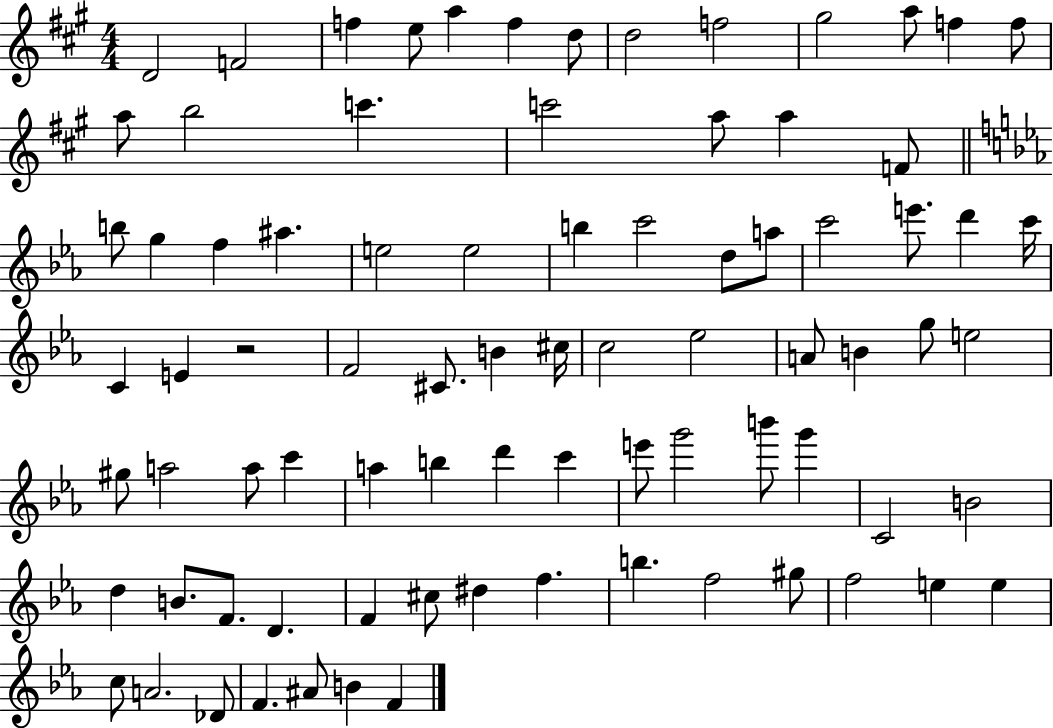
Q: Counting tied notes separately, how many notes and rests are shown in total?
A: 82